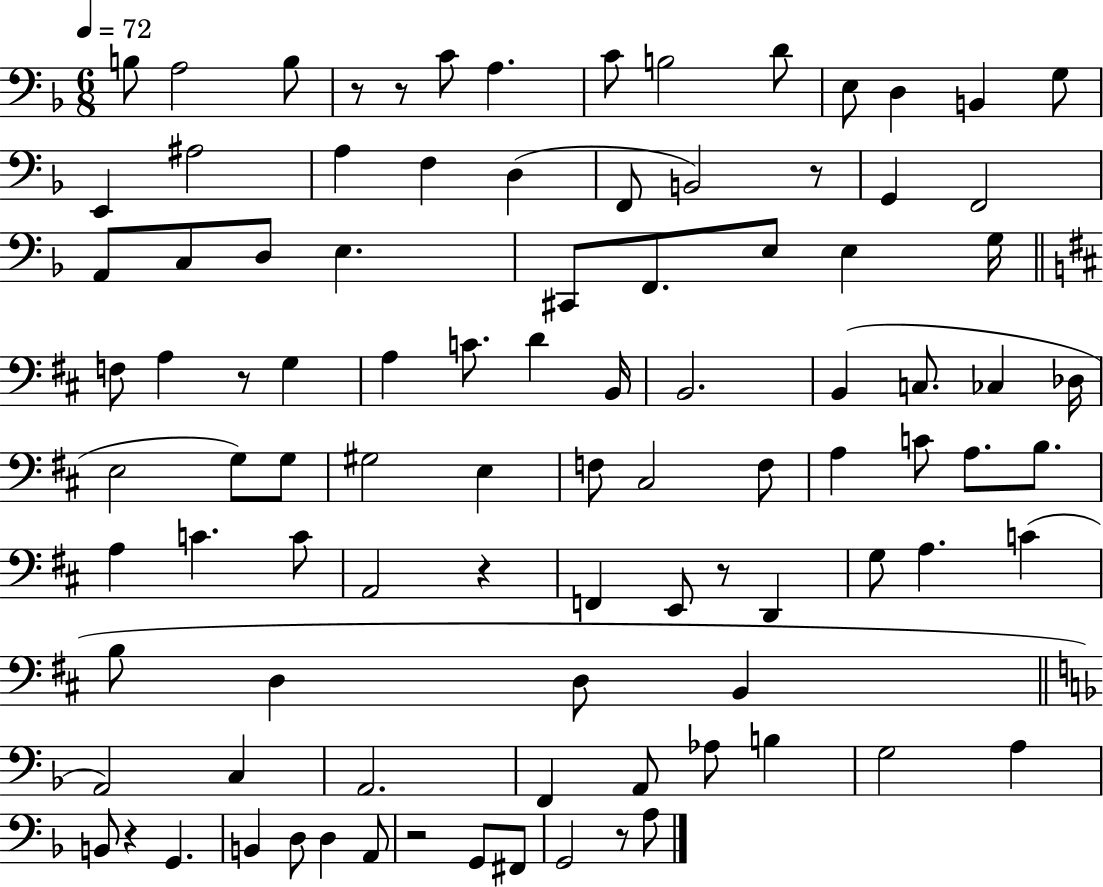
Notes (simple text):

B3/e A3/h B3/e R/e R/e C4/e A3/q. C4/e B3/h D4/e E3/e D3/q B2/q G3/e E2/q A#3/h A3/q F3/q D3/q F2/e B2/h R/e G2/q F2/h A2/e C3/e D3/e E3/q. C#2/e F2/e. E3/e E3/q G3/s F3/e A3/q R/e G3/q A3/q C4/e. D4/q B2/s B2/h. B2/q C3/e. Cb3/q Db3/s E3/h G3/e G3/e G#3/h E3/q F3/e C#3/h F3/e A3/q C4/e A3/e. B3/e. A3/q C4/q. C4/e A2/h R/q F2/q E2/e R/e D2/q G3/e A3/q. C4/q B3/e D3/q D3/e B2/q A2/h C3/q A2/h. F2/q A2/e Ab3/e B3/q G3/h A3/q B2/e R/q G2/q. B2/q D3/e D3/q A2/e R/h G2/e F#2/e G2/h R/e A3/e